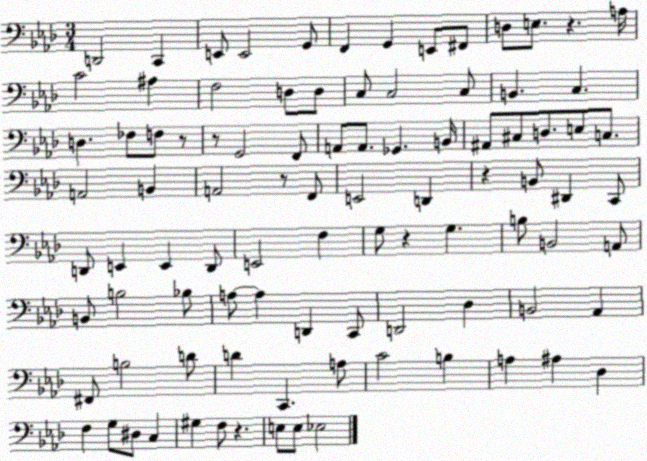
X:1
T:
M:3/4
L:1/8
K:Ab clef=bass
=D,,4 C,,2 | =E,, =E,,4 G,, | F,,2 G,,2 =E,, ^F,, | =D, =E,3/2 z3 =A,/2 |
C4 ^A,2 | F,4 =D, =D, | C, C,4 C, | =B,,3 C,3 |
=D,3 _F, =F, z | z G,,4 F,, | =A,, =A,,3/2 _G,,3 =B,,/2 | ^A,, ^C, =D,3/2 =E, =C,3/2 |
=A,,4 =B,,2 | =A,,4 z F,, | =E,,4 =D,,2 | z2 =B,, ^D,,2 C,, |
=D,, =E,,2 =E,,2 =D,, | =E,,4 F,2 | G, z2 G,3 | =B, =B,,4 =A,, |
=B,, =B,4 _B, | =A,- =A,2 =D,,2 C,, | =D,,4 _D,2 | =B,,4 A,,2 |
^F,, =B,4 =D | =D2 C,,3 =A, | C4 =B,2 | =A,2 ^A,2 D,2 |
F,2 G, ^D, C,2 | ^G,2 F, z3 | =E, =E, _E,4 |]